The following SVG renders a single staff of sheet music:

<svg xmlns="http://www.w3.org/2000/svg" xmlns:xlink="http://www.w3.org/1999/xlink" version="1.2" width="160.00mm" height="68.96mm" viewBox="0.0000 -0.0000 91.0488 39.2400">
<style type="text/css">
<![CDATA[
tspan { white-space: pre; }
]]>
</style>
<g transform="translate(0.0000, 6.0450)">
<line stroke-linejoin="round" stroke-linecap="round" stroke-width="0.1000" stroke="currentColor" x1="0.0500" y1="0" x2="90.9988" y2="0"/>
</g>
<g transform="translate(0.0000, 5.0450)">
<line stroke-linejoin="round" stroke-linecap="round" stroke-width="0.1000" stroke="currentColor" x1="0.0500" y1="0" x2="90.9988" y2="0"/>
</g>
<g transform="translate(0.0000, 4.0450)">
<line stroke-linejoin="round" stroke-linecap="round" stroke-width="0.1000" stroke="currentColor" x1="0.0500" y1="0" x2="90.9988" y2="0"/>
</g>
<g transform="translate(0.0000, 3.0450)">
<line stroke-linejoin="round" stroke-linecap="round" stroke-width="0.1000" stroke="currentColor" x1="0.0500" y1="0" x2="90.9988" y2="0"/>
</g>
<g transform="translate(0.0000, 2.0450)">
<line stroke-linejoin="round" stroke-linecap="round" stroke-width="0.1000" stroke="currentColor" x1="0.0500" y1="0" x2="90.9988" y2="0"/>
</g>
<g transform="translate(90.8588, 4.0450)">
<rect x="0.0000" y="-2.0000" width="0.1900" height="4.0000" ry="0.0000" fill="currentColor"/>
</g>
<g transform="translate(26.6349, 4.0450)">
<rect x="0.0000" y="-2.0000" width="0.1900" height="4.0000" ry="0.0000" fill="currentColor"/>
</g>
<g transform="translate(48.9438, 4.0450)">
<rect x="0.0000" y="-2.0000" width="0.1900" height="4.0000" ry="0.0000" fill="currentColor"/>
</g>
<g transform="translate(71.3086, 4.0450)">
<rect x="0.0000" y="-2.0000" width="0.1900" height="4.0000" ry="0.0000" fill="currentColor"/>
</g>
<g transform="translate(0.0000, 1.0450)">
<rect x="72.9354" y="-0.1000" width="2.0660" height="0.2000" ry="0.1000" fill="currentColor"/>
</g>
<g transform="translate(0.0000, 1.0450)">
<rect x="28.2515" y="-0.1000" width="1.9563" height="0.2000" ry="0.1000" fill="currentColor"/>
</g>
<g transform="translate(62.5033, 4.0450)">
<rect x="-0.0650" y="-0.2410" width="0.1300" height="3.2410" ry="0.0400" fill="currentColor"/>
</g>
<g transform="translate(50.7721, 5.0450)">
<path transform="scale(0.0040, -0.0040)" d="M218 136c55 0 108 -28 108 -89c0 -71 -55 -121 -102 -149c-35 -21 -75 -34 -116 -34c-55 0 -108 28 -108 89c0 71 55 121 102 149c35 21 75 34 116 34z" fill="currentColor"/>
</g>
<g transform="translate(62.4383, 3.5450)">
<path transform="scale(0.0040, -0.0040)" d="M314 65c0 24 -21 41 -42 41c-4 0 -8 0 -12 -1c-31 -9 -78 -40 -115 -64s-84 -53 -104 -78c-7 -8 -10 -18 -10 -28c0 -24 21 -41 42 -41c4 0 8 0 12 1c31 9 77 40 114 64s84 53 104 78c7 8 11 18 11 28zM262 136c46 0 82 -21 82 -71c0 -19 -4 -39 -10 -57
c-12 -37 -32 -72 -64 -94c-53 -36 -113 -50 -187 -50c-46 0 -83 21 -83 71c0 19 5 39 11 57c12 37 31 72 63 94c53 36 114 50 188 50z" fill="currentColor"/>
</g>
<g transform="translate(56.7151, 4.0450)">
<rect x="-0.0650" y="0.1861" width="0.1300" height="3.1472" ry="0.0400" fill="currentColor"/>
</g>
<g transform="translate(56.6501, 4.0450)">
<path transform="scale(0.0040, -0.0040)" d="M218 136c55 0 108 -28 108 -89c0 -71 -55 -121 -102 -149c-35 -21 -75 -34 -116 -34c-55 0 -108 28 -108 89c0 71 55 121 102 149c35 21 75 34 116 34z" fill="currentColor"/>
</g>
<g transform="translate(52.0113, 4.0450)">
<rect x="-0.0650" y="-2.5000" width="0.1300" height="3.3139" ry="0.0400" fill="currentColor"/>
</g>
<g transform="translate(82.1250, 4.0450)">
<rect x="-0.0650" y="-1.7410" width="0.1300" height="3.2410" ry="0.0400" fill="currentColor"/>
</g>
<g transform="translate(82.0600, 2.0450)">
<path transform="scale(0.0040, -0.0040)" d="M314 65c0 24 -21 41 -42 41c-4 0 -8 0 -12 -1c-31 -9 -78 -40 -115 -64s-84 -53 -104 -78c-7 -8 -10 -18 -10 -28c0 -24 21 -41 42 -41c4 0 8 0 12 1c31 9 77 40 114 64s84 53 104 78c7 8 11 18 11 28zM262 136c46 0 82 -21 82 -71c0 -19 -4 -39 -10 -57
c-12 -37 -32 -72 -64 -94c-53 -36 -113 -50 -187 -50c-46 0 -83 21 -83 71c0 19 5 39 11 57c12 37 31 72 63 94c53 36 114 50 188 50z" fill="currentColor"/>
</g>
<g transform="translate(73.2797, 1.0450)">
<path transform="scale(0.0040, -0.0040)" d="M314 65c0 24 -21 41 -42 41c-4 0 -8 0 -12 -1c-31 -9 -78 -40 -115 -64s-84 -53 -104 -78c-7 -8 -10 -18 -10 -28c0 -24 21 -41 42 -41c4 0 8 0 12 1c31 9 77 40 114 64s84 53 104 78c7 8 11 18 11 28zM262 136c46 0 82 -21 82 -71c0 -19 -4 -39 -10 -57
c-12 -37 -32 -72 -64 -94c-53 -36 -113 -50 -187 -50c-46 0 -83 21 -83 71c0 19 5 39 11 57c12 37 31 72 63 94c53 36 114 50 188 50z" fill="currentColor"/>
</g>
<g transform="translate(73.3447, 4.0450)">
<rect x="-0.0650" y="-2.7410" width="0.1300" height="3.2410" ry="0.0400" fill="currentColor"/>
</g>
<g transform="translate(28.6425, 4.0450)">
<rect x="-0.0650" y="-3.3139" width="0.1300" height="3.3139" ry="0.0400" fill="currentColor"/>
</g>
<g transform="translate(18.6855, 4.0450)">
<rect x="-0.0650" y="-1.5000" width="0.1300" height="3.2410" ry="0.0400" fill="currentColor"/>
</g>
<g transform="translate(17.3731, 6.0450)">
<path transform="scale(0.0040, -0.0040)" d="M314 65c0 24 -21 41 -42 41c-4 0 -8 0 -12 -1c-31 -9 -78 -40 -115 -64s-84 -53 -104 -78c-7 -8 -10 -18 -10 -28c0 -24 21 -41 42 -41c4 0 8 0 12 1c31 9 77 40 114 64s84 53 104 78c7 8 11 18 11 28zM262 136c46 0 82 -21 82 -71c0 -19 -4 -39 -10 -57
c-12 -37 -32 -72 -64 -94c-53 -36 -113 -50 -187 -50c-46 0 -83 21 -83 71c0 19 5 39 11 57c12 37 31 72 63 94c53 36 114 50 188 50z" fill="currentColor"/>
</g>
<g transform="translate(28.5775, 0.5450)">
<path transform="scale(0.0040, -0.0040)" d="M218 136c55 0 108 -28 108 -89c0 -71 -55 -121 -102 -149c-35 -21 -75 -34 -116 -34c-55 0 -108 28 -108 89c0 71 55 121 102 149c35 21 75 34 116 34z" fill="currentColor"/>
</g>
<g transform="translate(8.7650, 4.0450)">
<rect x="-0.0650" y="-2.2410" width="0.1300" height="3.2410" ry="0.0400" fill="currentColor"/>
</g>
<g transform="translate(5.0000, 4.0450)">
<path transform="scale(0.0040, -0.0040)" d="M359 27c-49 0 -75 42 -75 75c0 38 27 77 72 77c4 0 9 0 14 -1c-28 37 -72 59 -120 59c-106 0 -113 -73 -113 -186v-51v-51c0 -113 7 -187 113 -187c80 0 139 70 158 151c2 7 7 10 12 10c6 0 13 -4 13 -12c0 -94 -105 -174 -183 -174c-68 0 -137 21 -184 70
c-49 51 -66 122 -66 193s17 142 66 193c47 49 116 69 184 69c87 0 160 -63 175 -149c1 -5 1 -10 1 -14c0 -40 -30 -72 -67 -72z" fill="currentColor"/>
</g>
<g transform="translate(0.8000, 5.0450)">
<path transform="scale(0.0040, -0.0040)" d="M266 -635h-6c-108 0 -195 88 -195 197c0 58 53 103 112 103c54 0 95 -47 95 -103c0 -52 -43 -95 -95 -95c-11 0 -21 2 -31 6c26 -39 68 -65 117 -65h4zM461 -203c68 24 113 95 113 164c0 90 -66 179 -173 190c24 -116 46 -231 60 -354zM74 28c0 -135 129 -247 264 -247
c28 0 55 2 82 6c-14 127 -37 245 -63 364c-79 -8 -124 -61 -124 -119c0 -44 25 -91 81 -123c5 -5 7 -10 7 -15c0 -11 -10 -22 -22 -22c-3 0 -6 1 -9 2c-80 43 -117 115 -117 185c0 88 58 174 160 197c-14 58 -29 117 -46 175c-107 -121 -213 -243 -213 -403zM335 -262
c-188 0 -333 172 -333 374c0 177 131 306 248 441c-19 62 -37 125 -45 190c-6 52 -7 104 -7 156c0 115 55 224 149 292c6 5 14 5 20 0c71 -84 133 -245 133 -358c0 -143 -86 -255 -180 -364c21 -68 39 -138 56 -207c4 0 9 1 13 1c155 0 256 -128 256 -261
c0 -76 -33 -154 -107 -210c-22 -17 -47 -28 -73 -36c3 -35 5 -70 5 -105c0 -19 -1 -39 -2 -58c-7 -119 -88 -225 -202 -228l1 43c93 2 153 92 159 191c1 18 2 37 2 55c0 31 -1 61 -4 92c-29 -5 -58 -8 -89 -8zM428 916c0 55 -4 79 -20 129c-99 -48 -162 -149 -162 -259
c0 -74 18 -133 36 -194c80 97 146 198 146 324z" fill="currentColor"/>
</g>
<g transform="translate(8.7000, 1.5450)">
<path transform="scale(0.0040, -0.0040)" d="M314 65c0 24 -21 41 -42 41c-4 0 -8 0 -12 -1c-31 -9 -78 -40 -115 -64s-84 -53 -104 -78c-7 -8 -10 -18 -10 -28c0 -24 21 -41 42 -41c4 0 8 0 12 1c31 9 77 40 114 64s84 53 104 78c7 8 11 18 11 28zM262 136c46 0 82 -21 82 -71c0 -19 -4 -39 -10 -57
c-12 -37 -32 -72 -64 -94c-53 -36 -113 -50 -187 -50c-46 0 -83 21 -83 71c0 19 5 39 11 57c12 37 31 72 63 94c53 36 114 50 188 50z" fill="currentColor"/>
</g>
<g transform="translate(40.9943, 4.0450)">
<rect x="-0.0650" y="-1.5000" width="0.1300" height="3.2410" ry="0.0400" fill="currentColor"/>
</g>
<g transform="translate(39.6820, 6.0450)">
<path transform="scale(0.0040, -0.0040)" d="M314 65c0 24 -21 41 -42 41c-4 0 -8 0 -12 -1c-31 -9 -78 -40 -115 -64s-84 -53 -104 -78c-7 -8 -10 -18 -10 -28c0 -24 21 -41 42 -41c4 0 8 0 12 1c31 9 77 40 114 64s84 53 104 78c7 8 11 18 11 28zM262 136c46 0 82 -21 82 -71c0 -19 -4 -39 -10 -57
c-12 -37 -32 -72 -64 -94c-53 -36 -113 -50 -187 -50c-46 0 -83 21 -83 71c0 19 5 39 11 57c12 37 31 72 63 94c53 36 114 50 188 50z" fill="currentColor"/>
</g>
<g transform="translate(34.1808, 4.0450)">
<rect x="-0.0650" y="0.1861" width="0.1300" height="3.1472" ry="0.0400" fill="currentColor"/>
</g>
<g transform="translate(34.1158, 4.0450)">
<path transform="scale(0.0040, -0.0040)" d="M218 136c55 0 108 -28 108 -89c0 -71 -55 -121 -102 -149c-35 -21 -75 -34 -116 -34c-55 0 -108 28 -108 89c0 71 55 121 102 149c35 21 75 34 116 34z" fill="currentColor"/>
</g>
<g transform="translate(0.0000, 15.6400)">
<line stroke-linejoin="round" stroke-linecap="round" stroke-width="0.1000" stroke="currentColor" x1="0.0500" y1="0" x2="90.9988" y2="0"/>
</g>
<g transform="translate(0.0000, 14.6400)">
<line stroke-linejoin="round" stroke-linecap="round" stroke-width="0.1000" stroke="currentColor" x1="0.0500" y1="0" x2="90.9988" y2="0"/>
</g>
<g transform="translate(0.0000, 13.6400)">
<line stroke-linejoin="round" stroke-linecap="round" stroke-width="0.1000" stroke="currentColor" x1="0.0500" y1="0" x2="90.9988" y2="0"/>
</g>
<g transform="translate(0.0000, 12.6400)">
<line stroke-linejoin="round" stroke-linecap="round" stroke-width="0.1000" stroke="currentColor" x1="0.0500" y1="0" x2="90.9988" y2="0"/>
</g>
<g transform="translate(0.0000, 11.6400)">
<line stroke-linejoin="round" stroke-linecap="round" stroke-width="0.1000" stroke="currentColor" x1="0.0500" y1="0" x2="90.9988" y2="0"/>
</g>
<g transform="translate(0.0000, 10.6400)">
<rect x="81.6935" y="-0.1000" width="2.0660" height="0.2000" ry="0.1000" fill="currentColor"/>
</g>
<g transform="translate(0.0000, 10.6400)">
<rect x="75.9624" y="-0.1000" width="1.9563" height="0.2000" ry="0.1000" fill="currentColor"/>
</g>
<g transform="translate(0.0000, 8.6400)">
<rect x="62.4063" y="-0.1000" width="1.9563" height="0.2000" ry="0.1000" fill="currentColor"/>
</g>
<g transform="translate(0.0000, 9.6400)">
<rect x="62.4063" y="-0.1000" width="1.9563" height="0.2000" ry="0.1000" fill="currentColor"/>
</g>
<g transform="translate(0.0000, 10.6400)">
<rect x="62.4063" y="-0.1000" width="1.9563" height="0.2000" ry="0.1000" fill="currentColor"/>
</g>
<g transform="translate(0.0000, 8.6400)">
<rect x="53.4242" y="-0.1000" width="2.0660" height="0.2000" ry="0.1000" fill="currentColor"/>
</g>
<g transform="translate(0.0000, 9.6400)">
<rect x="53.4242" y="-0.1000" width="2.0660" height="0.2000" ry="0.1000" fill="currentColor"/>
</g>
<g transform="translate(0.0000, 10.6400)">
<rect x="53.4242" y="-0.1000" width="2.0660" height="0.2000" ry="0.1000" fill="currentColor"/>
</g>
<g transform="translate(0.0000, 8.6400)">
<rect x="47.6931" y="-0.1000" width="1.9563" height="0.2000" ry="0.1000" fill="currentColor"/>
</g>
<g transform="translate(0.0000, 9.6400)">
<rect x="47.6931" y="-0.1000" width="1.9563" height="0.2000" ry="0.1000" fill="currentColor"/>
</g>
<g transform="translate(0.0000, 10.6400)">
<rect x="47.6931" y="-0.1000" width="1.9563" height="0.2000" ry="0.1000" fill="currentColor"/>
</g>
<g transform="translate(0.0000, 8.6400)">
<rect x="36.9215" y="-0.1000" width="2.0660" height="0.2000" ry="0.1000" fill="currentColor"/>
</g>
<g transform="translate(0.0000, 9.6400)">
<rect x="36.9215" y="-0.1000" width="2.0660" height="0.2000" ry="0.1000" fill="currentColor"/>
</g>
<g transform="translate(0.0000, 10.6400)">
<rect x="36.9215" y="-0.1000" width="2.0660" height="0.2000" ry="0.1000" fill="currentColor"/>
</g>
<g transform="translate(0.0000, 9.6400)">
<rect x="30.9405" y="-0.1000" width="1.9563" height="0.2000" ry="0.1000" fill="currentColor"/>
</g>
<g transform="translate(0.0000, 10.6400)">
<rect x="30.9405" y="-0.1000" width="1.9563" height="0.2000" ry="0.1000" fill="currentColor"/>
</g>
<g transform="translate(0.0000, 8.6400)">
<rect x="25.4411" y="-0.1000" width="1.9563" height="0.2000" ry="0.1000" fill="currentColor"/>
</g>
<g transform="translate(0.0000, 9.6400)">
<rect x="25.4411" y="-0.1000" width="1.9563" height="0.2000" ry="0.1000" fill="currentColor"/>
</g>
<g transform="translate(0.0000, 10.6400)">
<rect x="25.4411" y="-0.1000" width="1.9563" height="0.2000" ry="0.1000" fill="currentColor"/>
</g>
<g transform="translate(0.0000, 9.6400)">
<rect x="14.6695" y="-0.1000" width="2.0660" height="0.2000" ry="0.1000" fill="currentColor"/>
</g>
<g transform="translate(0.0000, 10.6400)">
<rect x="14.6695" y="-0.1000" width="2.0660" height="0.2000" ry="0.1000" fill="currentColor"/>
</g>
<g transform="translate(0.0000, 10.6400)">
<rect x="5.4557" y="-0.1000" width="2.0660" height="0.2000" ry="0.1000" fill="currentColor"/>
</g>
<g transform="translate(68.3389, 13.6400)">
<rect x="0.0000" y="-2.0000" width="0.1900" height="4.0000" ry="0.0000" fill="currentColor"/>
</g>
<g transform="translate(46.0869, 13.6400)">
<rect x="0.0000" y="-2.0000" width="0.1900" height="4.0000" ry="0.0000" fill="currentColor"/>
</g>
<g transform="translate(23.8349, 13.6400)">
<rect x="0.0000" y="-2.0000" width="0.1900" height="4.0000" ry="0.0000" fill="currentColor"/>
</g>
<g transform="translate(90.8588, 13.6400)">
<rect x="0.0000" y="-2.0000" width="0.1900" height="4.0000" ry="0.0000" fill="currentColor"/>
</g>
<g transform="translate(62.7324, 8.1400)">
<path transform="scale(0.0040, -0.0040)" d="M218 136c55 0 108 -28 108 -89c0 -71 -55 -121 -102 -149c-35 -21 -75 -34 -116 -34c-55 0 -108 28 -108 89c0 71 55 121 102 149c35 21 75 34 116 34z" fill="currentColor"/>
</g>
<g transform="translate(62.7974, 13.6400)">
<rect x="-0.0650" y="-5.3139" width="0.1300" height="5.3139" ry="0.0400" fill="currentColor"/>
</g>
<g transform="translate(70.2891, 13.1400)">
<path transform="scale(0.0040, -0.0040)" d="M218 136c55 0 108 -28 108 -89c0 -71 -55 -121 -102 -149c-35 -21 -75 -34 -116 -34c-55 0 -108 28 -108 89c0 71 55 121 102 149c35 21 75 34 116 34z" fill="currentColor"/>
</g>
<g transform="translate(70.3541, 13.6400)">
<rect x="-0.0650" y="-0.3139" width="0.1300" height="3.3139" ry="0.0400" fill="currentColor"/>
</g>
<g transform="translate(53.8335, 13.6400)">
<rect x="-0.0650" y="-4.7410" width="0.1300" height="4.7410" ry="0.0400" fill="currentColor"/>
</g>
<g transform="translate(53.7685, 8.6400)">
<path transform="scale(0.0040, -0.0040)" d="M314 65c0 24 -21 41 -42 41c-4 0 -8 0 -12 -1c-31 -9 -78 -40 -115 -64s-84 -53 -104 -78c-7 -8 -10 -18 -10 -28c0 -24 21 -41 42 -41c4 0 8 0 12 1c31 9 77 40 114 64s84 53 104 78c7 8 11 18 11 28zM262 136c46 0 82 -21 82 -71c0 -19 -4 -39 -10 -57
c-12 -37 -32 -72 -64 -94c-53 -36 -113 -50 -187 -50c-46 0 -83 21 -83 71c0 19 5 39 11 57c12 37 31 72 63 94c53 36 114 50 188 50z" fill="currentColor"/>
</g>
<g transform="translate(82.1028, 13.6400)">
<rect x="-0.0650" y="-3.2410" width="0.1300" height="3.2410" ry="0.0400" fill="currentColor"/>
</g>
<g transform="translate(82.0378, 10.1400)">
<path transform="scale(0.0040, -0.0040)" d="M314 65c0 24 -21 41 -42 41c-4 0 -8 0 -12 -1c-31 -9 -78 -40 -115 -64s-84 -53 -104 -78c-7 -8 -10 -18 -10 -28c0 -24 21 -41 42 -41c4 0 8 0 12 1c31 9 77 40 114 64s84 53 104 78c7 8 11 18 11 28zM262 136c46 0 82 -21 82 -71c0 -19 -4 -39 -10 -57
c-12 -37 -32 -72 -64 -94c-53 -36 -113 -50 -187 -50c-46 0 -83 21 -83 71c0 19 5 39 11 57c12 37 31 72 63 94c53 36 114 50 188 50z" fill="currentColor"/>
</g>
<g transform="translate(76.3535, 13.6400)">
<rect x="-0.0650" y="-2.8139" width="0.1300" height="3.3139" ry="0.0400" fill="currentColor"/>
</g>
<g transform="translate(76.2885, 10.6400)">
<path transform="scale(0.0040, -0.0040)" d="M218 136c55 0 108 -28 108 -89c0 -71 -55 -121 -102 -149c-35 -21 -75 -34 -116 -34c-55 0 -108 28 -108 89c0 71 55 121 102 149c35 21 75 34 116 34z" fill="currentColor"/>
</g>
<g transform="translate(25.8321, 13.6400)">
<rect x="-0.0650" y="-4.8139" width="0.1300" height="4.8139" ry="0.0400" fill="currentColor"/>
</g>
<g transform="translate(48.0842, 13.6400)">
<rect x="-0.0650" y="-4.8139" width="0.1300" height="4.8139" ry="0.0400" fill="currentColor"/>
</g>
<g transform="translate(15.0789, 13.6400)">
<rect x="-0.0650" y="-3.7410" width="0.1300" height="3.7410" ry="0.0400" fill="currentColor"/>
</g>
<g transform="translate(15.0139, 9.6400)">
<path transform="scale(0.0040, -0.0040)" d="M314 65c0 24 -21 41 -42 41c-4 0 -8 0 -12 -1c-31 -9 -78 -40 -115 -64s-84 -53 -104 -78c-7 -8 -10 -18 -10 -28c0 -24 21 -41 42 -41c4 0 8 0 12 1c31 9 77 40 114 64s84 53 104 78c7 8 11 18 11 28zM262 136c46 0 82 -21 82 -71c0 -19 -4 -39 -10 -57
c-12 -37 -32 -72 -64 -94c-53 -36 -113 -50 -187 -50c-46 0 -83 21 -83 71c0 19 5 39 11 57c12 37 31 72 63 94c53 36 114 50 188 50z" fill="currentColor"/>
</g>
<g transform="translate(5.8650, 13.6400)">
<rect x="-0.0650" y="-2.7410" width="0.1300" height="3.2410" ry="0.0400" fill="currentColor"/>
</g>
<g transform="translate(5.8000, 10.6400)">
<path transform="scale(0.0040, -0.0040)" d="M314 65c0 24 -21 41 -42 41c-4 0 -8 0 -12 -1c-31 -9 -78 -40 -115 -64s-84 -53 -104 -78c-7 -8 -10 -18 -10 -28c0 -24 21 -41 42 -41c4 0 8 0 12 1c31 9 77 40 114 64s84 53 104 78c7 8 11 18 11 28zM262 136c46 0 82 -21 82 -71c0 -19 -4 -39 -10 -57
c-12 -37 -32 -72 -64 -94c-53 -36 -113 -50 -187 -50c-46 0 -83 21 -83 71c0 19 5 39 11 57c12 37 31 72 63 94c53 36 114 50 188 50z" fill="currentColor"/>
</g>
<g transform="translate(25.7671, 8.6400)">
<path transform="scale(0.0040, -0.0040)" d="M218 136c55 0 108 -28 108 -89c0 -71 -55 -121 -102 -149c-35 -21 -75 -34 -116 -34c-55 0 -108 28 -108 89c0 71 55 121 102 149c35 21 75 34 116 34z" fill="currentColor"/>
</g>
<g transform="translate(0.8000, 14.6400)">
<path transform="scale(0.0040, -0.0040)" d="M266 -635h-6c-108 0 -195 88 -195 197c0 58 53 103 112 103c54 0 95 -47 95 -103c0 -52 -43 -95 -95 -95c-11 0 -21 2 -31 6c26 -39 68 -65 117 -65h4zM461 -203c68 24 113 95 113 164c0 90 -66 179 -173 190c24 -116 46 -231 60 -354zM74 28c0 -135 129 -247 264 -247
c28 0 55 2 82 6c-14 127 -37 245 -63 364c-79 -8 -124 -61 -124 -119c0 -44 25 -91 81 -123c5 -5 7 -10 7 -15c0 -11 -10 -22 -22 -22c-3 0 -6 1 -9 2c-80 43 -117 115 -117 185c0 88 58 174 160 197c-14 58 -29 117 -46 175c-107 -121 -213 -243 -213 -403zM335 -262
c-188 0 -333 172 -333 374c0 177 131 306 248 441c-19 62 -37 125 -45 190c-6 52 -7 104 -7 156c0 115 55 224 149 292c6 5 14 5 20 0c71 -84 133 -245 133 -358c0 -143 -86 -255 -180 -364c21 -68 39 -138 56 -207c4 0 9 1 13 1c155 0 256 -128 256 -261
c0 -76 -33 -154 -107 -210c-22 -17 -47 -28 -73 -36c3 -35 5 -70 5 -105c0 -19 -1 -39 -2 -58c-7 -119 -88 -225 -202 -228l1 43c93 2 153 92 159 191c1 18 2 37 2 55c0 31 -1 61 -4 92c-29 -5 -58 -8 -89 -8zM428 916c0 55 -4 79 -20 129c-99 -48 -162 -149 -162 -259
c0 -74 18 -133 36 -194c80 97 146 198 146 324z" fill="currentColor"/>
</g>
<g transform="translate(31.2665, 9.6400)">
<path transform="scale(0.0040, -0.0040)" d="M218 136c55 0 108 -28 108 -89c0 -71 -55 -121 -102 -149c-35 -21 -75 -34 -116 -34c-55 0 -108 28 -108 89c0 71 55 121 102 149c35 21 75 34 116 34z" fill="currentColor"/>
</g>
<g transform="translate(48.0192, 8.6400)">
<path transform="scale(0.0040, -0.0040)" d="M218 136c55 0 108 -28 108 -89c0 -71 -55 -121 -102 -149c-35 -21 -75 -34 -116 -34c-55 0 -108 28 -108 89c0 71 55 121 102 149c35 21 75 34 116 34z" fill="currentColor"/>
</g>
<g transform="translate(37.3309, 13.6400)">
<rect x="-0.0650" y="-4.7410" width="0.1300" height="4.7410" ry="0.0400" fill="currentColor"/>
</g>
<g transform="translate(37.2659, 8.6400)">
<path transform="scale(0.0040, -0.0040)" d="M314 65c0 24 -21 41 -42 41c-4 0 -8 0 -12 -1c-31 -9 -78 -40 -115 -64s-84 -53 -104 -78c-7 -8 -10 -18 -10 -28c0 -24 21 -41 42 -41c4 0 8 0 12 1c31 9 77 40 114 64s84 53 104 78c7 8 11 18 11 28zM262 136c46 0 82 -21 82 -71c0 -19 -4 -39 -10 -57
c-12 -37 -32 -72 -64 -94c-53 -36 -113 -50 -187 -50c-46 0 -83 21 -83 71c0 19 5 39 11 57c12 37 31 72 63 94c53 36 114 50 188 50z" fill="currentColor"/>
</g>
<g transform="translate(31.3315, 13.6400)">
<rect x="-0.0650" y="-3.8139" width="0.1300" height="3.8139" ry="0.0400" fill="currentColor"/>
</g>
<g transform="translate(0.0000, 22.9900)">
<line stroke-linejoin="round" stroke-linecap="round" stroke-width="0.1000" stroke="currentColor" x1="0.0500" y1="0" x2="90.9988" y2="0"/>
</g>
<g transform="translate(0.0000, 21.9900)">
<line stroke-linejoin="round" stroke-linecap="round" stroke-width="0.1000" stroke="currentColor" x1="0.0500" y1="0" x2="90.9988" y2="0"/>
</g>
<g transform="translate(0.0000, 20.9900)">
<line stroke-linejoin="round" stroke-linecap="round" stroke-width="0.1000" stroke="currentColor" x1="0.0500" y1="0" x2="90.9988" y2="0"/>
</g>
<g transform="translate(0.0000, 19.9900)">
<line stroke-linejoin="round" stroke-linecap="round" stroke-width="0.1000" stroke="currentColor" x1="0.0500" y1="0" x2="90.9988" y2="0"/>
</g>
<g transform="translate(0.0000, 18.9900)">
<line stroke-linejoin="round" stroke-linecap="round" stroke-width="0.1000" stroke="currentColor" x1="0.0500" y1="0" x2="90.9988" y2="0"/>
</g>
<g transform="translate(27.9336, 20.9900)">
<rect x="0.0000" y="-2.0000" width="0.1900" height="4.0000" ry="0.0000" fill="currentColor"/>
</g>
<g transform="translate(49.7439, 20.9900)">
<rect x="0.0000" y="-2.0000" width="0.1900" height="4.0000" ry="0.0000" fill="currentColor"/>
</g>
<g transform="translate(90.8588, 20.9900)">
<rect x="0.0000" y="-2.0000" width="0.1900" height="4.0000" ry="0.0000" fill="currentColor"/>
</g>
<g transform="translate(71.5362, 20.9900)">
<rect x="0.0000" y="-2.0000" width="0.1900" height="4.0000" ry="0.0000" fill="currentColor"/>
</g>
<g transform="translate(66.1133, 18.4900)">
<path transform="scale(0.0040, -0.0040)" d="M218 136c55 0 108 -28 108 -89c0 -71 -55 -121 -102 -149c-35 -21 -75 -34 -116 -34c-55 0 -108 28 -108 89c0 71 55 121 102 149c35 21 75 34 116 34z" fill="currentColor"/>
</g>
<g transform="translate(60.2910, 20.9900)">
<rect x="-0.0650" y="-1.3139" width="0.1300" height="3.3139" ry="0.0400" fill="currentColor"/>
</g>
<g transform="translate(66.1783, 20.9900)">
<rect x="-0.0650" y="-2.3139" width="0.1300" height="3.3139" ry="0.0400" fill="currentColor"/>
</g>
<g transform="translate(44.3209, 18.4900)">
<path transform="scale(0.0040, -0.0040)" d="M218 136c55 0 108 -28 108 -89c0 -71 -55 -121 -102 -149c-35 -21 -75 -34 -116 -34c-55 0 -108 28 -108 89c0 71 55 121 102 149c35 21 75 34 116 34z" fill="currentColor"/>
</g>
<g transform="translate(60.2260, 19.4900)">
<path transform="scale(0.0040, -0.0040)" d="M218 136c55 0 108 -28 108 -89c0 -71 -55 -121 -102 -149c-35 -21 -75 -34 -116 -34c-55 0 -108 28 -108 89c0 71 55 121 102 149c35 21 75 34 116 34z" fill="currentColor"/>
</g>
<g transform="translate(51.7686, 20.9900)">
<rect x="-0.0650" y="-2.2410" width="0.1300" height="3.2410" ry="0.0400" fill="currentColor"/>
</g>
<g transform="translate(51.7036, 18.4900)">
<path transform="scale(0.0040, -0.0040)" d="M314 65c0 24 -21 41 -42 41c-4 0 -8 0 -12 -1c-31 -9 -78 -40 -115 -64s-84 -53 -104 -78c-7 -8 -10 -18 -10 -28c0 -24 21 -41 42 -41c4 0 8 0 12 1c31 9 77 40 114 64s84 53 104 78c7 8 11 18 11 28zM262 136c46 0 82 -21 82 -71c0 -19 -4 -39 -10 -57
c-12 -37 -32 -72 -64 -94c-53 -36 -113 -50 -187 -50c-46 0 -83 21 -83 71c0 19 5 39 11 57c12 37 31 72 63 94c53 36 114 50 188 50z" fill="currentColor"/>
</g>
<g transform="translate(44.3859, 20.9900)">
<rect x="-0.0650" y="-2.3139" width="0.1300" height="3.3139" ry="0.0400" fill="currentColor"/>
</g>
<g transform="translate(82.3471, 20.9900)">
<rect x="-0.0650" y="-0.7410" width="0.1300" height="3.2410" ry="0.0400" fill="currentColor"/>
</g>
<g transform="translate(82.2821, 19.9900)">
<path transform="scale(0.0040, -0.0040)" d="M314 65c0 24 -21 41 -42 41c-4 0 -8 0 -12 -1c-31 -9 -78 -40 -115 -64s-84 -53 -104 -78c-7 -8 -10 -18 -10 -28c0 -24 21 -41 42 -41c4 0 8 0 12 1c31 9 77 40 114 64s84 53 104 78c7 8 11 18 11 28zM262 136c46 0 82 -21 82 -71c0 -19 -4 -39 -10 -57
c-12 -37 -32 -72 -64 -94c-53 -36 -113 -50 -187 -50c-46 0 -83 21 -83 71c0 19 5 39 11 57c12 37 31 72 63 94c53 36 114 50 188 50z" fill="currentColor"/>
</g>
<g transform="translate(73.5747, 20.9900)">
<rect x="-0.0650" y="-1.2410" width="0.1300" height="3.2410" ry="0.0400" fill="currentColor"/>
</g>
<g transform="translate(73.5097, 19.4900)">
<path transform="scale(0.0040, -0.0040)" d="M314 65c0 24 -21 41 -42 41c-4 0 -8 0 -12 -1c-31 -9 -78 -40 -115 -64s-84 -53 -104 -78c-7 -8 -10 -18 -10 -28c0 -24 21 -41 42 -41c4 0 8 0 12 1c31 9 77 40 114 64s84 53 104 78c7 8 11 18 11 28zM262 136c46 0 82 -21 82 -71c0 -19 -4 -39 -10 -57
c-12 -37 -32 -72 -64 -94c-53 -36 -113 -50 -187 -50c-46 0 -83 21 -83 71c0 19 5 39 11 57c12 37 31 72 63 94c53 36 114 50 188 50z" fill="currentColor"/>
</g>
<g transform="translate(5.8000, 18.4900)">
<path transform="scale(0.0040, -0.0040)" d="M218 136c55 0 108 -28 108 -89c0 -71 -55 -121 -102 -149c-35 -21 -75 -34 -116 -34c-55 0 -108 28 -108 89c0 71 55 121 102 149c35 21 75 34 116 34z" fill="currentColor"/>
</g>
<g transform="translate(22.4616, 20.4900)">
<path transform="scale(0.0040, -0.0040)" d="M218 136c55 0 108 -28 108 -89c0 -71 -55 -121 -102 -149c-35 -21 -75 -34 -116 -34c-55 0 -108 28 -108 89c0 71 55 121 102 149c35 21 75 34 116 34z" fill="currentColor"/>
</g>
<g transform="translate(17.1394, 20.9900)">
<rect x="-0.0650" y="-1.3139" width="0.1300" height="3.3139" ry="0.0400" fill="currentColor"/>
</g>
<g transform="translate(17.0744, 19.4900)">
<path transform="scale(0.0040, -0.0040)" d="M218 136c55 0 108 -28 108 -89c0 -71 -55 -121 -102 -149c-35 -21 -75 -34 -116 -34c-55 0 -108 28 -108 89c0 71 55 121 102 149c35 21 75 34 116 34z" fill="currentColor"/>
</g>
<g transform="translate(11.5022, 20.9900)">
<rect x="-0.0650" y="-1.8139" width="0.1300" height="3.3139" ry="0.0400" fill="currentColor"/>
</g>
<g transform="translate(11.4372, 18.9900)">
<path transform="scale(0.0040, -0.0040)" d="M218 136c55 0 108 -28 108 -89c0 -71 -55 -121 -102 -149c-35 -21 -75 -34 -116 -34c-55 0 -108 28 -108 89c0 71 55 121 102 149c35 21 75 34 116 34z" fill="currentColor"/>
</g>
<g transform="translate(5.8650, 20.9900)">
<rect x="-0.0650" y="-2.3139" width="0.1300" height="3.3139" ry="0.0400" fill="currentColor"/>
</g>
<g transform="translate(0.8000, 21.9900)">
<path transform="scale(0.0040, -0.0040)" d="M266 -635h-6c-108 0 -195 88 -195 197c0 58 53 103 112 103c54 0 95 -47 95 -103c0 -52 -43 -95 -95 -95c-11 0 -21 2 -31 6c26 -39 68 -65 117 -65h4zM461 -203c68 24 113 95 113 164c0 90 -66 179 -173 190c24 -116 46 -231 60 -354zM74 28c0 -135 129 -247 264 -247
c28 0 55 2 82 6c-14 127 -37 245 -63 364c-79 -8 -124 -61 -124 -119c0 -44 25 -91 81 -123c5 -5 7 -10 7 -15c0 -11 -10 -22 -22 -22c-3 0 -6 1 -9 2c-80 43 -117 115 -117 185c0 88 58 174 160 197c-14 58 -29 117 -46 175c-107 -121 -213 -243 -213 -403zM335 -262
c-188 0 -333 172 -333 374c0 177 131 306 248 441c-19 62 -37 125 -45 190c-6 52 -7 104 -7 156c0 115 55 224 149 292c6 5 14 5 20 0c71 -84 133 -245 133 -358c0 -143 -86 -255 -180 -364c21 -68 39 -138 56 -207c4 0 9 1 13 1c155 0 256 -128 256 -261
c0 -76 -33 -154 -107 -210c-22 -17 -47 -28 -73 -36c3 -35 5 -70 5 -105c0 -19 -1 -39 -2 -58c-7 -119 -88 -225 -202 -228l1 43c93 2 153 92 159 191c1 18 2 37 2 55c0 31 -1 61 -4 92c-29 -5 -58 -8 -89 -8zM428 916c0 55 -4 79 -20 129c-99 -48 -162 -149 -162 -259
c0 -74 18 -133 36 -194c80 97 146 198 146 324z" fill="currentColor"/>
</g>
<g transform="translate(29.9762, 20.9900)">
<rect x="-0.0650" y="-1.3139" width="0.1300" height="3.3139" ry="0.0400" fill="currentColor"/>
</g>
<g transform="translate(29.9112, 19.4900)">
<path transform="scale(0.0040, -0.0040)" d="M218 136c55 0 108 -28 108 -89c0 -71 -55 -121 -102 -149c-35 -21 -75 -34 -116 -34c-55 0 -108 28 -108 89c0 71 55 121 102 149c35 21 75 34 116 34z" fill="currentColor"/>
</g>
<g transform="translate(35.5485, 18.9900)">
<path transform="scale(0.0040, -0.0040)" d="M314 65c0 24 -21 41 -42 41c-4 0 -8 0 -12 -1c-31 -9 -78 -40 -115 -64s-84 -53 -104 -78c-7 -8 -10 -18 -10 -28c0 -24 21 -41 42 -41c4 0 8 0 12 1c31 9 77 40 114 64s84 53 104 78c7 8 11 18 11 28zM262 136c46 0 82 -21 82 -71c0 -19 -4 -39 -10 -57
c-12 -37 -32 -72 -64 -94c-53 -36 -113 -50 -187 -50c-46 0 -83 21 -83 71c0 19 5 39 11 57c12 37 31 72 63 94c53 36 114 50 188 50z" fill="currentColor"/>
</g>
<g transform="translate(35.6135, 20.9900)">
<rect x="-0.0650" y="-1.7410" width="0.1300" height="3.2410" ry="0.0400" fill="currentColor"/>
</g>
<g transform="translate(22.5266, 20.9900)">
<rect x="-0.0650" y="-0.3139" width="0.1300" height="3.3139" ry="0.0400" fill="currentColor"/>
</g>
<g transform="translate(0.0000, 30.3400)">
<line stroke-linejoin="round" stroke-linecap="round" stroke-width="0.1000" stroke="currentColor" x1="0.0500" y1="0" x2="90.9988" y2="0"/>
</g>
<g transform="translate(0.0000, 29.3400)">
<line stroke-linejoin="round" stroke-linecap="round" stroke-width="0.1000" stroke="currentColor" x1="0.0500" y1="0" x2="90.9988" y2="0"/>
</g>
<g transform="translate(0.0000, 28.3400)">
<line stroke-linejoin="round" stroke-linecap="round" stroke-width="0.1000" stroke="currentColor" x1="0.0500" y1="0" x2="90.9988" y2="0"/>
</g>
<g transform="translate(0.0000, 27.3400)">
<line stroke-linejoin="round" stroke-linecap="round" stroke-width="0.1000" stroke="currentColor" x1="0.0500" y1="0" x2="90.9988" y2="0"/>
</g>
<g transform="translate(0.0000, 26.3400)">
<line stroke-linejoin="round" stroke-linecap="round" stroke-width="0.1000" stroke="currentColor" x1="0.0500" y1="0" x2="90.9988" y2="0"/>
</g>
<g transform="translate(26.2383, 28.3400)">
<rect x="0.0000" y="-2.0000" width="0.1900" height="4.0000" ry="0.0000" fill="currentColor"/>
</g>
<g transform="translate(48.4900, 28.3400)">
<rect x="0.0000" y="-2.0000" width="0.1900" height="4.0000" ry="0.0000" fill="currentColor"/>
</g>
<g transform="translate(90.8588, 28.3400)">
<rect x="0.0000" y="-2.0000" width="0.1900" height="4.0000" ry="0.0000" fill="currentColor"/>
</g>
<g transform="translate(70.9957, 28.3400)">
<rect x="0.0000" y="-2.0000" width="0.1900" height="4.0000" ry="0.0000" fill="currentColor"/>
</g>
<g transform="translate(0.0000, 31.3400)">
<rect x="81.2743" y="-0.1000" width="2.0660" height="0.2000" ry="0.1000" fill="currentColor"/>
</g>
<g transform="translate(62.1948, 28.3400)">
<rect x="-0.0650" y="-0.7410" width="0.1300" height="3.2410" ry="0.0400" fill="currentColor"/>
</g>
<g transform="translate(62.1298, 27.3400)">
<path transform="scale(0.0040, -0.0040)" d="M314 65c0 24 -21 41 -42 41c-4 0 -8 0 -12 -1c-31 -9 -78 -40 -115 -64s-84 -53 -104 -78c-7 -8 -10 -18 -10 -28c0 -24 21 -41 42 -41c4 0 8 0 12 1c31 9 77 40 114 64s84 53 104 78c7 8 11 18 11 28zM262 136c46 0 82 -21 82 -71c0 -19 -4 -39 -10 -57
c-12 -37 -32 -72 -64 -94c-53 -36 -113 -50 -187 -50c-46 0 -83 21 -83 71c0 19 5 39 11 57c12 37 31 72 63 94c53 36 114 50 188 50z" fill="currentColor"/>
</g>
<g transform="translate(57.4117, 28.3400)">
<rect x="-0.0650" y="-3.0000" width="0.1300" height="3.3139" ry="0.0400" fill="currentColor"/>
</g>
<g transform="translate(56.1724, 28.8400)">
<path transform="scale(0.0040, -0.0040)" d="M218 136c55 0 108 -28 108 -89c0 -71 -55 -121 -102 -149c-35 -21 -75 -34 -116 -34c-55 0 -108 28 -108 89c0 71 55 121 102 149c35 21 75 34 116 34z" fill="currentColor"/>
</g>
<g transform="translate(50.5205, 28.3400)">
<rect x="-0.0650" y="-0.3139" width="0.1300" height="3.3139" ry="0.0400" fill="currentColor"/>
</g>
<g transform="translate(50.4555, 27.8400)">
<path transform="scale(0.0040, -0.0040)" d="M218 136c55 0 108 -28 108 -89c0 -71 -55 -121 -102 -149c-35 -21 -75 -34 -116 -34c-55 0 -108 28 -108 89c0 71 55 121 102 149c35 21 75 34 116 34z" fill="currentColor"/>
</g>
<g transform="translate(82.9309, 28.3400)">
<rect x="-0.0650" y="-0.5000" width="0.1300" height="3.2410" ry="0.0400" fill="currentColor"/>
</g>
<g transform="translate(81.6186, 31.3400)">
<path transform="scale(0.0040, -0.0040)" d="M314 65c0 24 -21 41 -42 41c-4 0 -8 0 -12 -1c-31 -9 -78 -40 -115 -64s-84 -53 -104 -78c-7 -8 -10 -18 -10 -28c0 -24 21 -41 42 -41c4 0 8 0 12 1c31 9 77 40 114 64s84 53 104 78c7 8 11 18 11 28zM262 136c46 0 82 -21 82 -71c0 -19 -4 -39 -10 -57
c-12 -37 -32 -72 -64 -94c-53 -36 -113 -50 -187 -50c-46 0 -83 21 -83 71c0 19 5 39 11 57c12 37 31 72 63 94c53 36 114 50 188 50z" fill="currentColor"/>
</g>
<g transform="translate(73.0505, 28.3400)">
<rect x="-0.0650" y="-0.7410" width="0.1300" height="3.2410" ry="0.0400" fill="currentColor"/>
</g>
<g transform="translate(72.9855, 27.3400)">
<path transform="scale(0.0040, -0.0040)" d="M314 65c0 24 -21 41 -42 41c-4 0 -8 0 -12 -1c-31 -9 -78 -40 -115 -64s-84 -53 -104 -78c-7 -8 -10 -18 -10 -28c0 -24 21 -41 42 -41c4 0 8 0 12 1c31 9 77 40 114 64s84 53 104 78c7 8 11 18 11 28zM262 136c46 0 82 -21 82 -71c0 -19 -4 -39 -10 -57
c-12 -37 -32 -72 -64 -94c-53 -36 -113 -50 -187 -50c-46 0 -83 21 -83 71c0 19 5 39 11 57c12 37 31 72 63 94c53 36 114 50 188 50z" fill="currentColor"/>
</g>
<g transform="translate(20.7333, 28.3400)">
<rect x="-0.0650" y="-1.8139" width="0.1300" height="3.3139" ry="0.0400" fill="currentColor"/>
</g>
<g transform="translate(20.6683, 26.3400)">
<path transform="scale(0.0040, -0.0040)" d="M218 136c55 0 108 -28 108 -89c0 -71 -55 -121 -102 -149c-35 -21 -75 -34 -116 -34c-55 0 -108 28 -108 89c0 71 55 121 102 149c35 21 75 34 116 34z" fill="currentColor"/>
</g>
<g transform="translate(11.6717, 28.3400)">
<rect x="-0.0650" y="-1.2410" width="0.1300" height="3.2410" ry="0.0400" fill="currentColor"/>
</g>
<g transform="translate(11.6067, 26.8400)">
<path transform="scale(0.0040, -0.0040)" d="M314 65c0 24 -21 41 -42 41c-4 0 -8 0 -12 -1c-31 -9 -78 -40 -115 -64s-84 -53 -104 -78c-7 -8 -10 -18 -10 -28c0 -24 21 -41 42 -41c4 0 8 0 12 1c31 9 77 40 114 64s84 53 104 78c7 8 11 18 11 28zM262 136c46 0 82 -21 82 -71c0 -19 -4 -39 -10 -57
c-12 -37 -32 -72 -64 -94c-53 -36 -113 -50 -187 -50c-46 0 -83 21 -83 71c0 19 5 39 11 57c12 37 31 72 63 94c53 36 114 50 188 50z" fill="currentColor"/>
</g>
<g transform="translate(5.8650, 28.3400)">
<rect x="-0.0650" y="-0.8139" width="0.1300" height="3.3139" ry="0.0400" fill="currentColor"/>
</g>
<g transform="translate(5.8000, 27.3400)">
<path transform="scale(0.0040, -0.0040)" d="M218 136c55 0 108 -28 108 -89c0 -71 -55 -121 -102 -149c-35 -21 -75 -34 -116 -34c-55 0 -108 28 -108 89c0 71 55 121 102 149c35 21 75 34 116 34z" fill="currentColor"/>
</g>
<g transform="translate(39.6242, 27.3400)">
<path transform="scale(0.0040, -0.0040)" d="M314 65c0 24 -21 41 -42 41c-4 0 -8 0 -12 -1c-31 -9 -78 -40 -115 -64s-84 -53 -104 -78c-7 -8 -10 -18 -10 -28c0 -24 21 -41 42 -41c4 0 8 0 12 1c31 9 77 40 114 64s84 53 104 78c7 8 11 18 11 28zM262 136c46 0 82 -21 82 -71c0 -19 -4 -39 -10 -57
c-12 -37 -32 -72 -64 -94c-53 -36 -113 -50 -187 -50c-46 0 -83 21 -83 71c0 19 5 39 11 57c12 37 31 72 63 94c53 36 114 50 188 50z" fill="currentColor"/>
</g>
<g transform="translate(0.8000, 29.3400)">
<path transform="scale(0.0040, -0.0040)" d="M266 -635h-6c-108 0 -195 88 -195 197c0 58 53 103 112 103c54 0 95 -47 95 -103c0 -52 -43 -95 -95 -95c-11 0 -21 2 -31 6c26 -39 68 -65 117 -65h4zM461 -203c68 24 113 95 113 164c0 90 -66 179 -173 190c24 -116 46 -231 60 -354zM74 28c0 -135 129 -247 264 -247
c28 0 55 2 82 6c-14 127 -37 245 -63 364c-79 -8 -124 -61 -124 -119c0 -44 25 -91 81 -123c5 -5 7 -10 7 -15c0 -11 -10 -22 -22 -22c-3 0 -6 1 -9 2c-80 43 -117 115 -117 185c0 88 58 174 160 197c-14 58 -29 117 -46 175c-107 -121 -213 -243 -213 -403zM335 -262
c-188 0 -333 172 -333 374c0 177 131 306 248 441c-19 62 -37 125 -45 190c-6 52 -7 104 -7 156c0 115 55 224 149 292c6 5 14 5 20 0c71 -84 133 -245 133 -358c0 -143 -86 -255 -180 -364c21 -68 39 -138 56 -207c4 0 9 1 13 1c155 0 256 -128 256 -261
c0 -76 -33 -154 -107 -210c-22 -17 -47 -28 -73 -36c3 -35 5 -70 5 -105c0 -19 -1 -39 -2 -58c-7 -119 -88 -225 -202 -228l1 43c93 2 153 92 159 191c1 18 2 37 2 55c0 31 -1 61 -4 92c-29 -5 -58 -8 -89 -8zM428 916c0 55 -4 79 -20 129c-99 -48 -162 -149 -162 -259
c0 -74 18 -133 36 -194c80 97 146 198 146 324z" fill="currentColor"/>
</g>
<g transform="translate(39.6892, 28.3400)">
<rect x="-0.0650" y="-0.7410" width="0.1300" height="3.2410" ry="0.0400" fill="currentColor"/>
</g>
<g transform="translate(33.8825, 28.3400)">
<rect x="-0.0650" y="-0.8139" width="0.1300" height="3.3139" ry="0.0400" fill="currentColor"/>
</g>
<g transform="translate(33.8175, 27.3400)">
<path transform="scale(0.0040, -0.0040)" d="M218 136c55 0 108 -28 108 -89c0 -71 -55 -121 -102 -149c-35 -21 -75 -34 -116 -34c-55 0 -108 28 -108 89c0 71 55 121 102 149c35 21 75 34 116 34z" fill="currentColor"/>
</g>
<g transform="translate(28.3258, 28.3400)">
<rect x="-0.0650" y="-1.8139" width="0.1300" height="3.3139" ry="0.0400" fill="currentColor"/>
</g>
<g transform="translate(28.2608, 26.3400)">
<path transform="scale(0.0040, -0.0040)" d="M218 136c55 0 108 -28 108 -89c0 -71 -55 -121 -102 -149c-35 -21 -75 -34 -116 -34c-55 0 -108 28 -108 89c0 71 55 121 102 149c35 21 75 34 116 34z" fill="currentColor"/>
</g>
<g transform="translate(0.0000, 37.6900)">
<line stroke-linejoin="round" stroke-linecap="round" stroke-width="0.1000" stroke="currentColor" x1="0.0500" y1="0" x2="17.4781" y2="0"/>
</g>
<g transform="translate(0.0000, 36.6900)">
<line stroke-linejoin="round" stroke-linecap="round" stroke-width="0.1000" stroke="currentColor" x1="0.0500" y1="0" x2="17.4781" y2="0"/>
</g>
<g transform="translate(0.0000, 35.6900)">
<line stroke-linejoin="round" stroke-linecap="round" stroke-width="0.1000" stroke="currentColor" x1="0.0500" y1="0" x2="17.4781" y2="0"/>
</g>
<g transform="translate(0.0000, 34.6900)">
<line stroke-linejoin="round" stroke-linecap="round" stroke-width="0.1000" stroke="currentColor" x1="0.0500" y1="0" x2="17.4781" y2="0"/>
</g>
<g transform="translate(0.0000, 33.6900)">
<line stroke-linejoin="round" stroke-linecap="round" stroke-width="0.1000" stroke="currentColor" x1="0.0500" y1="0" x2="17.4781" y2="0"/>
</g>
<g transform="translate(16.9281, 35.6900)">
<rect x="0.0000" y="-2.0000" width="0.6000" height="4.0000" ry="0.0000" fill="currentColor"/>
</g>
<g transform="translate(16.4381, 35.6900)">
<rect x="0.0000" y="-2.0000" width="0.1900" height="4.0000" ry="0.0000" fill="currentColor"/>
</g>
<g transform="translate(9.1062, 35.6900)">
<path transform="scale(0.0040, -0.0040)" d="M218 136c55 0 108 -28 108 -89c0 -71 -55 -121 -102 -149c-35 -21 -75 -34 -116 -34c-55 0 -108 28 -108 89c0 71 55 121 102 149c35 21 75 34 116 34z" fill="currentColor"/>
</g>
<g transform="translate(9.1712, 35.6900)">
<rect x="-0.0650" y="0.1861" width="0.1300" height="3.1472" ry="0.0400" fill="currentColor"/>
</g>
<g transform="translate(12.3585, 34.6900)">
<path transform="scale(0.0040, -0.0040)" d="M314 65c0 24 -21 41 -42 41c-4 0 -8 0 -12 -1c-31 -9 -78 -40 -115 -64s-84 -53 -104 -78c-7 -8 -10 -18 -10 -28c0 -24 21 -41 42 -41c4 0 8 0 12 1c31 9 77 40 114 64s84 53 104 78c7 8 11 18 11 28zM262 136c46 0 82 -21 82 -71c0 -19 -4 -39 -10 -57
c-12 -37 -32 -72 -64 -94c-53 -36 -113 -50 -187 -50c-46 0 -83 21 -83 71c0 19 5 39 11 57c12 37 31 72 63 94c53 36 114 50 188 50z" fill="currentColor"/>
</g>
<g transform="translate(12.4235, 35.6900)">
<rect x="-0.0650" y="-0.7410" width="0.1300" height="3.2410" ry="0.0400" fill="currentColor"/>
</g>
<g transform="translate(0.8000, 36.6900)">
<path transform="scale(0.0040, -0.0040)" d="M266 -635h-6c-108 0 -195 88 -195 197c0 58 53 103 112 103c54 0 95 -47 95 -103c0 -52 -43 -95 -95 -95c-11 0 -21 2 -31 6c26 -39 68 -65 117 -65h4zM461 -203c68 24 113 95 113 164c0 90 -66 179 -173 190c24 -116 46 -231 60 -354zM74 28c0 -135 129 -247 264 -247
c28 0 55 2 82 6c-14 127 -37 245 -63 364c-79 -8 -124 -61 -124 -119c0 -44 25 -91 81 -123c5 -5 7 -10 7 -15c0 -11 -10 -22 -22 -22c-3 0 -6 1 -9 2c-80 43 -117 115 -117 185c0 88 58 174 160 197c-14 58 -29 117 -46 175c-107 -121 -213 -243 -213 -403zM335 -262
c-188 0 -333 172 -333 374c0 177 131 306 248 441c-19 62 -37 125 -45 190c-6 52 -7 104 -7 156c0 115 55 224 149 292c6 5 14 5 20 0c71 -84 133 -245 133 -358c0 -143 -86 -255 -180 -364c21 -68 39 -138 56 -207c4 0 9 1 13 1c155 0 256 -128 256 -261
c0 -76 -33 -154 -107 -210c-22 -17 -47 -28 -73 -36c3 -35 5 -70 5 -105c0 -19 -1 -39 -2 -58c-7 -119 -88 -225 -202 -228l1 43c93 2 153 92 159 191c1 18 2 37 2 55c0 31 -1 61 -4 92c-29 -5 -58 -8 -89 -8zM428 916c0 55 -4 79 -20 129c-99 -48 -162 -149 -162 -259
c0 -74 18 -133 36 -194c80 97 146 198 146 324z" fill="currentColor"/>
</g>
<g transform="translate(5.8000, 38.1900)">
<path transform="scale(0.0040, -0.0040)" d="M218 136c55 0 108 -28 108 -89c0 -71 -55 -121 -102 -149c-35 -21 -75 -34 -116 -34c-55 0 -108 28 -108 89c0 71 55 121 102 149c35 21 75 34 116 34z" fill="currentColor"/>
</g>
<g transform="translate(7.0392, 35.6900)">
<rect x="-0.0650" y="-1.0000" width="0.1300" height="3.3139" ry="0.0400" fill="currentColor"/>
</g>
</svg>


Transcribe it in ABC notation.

X:1
T:
M:C
L:1/8
K:C
g4 E4 | b2 B2 E4 | G2 B2 c4 | a4 f4 |
a4 c'4 | e'2 c'2 e'4 | e'2 e'4 f'2 | c2 a2 b4 |
g2 f2 e2 c2 | e2 f4 g2 | g4 e2 g2 | e4 d4 |
d2 e4 f2 | f2 d2 d4 | c2 A2 d4 | d4 C4 |
D2 B2 d4 |]